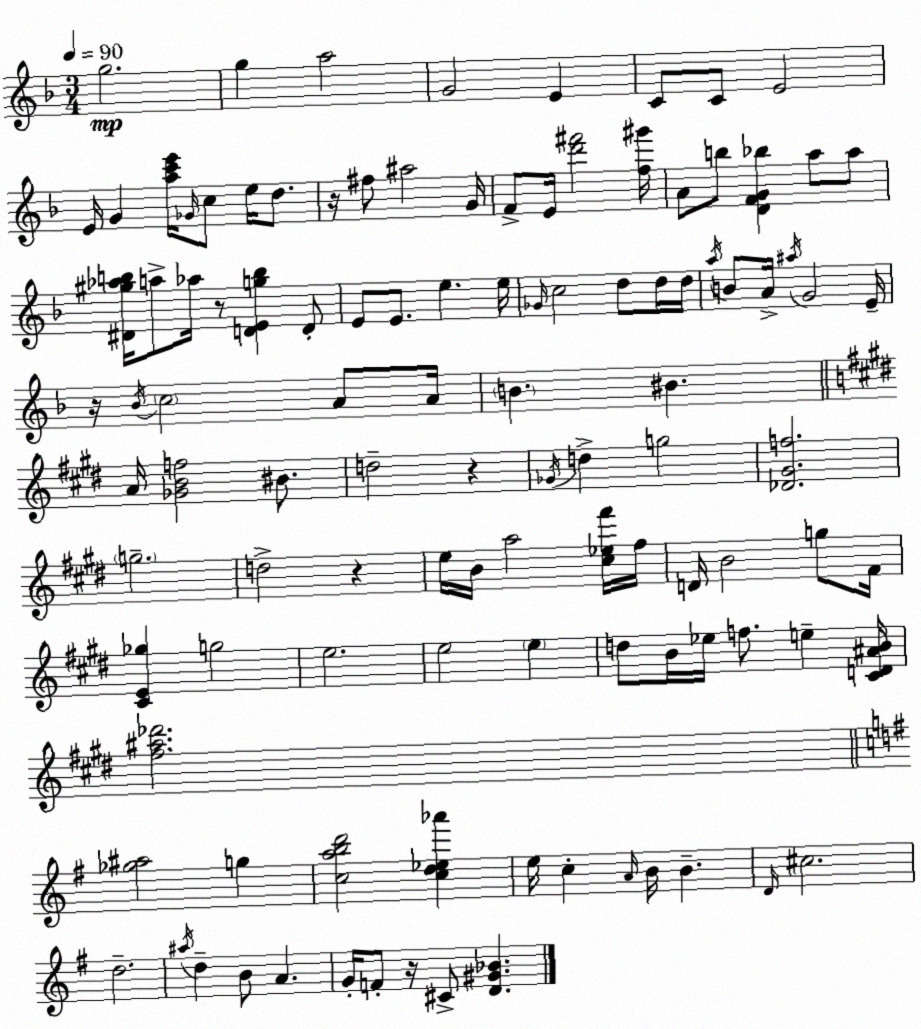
X:1
T:
M:3/4
L:1/8
Q:1/4=90
K:Dm
!mp!g6 | g2 a4 | G4 E2 | C C E4 |
E/2 G2 [ac'e']/2 {_G/2} c e/2 d3/2 | z/2 ^f ^a4 G/2 | !accent!F E/2 [d'^f']4 [=f^g']/2 | A =b [DFG_b]2 a a |
[^D^g_a=b]/2 !accent!=a _a/2 z [=DE=g=b]2 .=D | E E3/2 e3 e/2 | {_G/2} c4 d d/2 d/2 | {/a/2} =B !accent!A/2 {/^a/2} G4 !tenuto!E/2 |
z/2 {/B/2} c4 A A/2 | =B3 ^B3 ||
K:E
A/2 [_GB=f]4 ^B3/2 | !tenuto!=d4 z2 | {/_G/2} !accent!=d2 =g4 | [_DG=f]6 |
!tenuto!=g6 | !accent!=d4 z2 | e/2 B/2 a4 [c_ef']/2 f/2 | =D/2 B4 =g F/2 |
[CE_g]2 =g4 | e6 | e4 e2 | =d B/2 _e/2 =f3/2 !tenuto!=e2 [C=D^AB]/2 |
[f^a_d']6 ||
K:Em
[_g^a]4 =g2 | [cabd']4 [cd_e_a']2 | e/2 .c2 {A/2} B/2 !tenuto!B3 | {D/2} ^c6 |
!tenuto!d6 | {/^a/2} !tenuto!d2 B =A3 | .G/2 .=F z/2 !accent!^C [D^G_B]3 |]